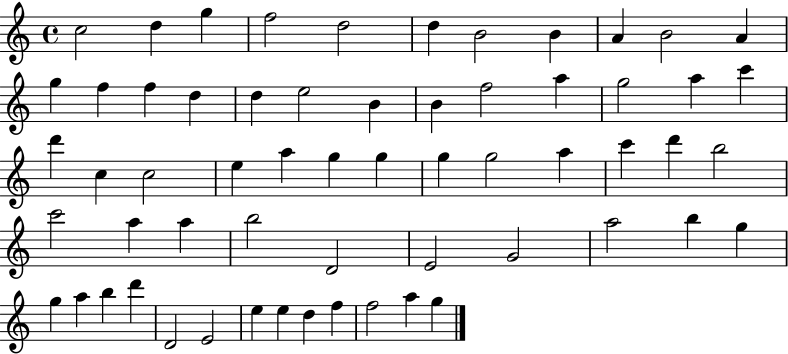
{
  \clef treble
  \time 4/4
  \defaultTimeSignature
  \key c \major
  c''2 d''4 g''4 | f''2 d''2 | d''4 b'2 b'4 | a'4 b'2 a'4 | \break g''4 f''4 f''4 d''4 | d''4 e''2 b'4 | b'4 f''2 a''4 | g''2 a''4 c'''4 | \break d'''4 c''4 c''2 | e''4 a''4 g''4 g''4 | g''4 g''2 a''4 | c'''4 d'''4 b''2 | \break c'''2 a''4 a''4 | b''2 d'2 | e'2 g'2 | a''2 b''4 g''4 | \break g''4 a''4 b''4 d'''4 | d'2 e'2 | e''4 e''4 d''4 f''4 | f''2 a''4 g''4 | \break \bar "|."
}